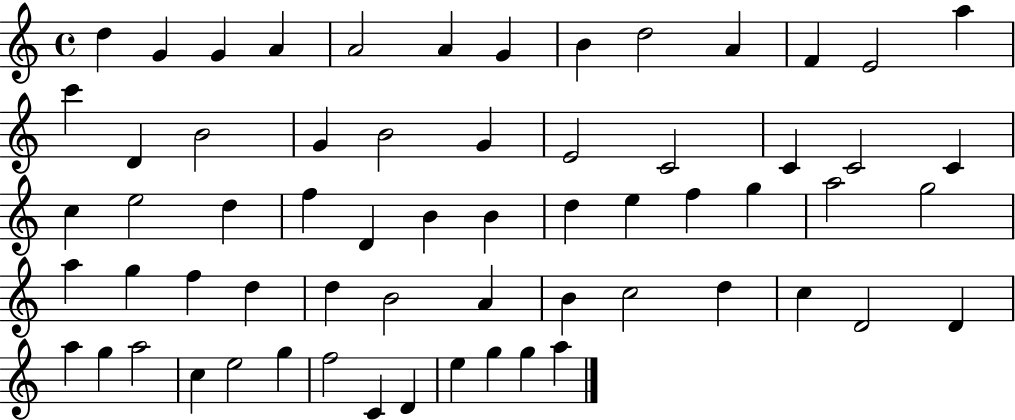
X:1
T:
M:C
L:1/8
K:C
d2 G2 G2 A2 | A4 A2 G2 | B2 d4 A2 | F2 E4 a2 |
c'2 D2 B4 | G2 B4 G2 | E4 C4 | C2 C4 C2 |
c2 e4 d2 | f2 D2 B2 B2 | d2 e2 f2 g2 | a4 g4 |
a2 g2 f2 d2 | d2 B4 A2 | B2 c4 d2 | c2 D4 D2 |
a2 g2 a4 | c2 e4 g2 | f4 C2 D2 | e2 g2 g2 a2 |]